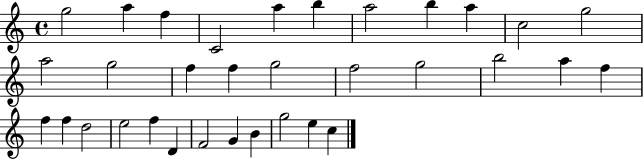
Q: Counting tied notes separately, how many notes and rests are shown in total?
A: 33